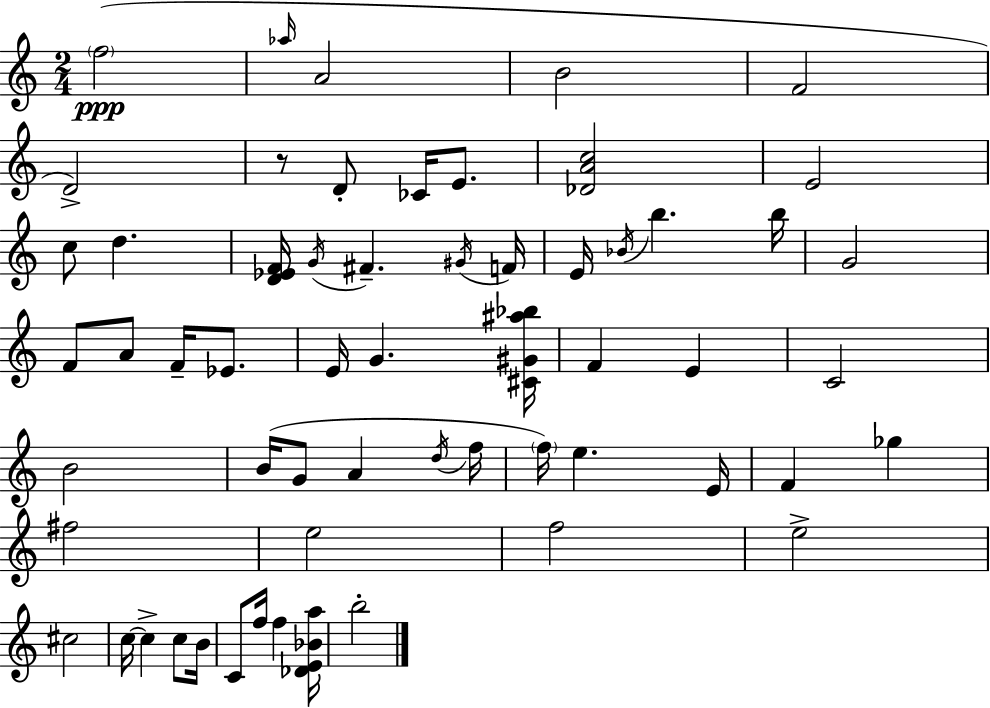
X:1
T:
M:2/4
L:1/8
K:C
(!ppp!f4 | {_a/2} =A4 | B4 | F4 |
!accent!D4) | z .D _C/2 E3/2 | [_DAc]4 | E4 |
c d3 | [D_EF]/2 {/G/2} !tenuto!^F3 {/^G/2} =F/2 | E/2 {/_B/2} =b3 =b/2 | G4 |
F A !tenuto!F/2 _E3/2 | E/2 G3 [^C^G^a_b]/2 | F2 E2 | C4 |
B4 | (B/2 G A2 {/d/2} f/2 | f/2) e3 E/2 | F2 _g2 |
^f4 | e4 | f4 | !accent!e4 |
^c4 | c/2- !accent!c2 c B/2 | C f/2 f2 [_DE_Ba]/2 | .b4 |]